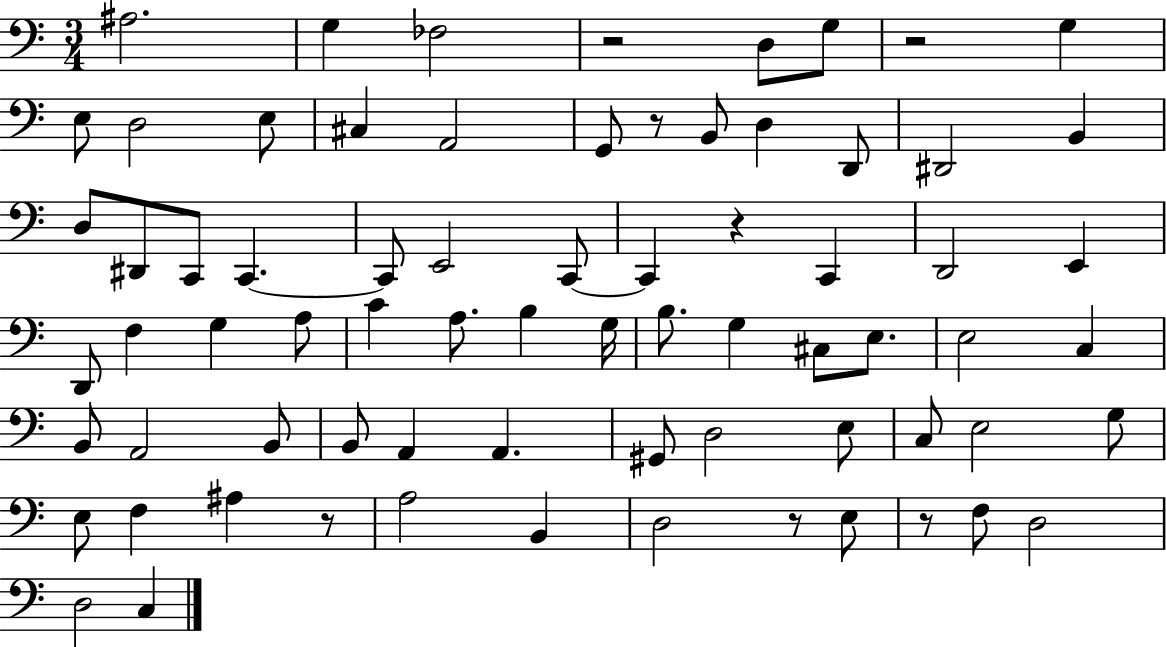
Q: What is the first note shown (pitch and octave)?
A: A#3